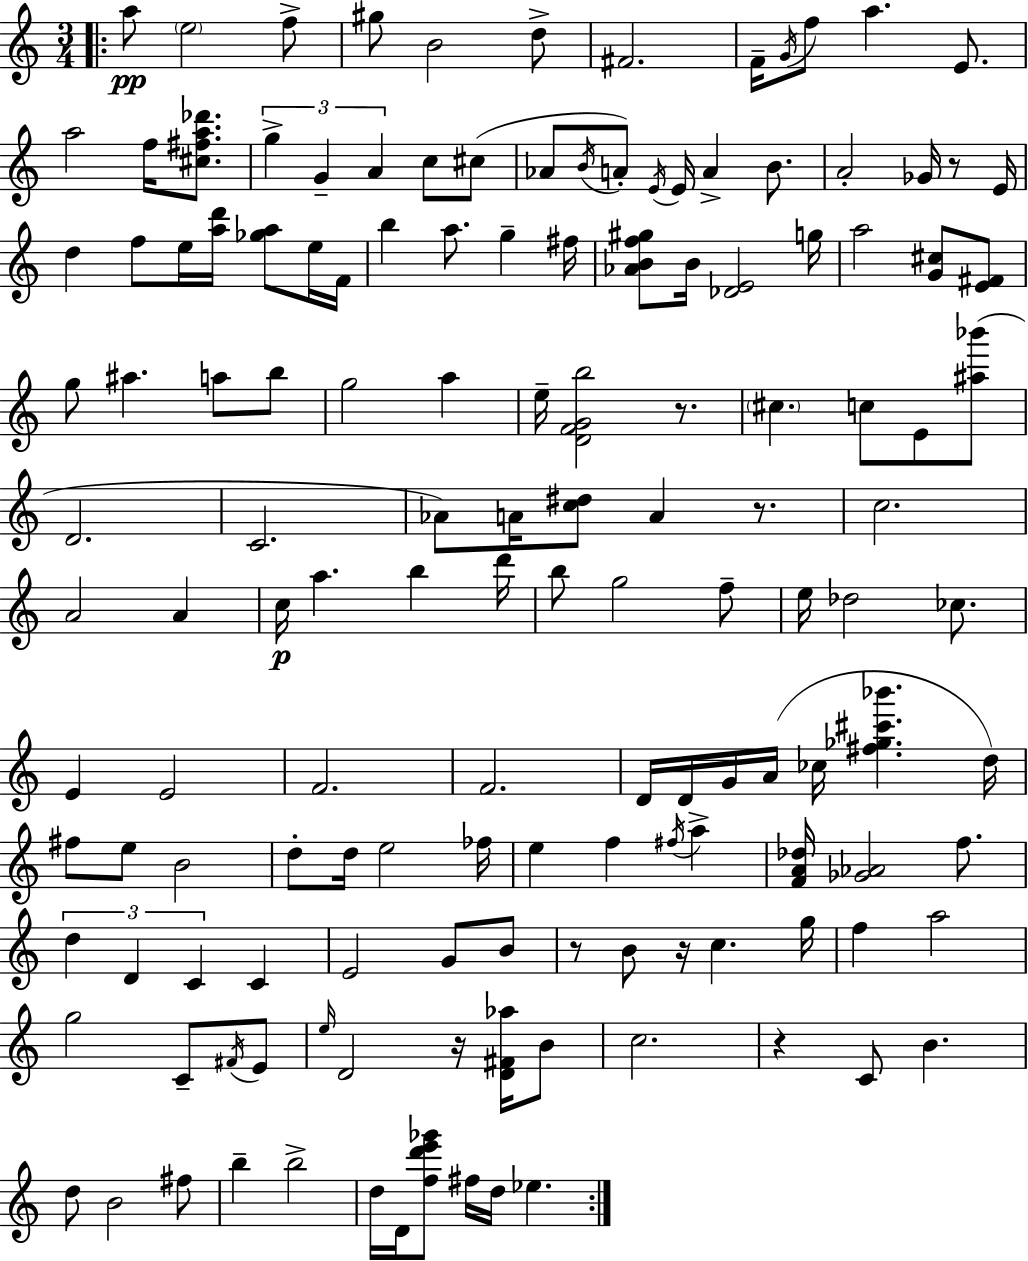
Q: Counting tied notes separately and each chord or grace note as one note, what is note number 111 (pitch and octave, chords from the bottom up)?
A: B4